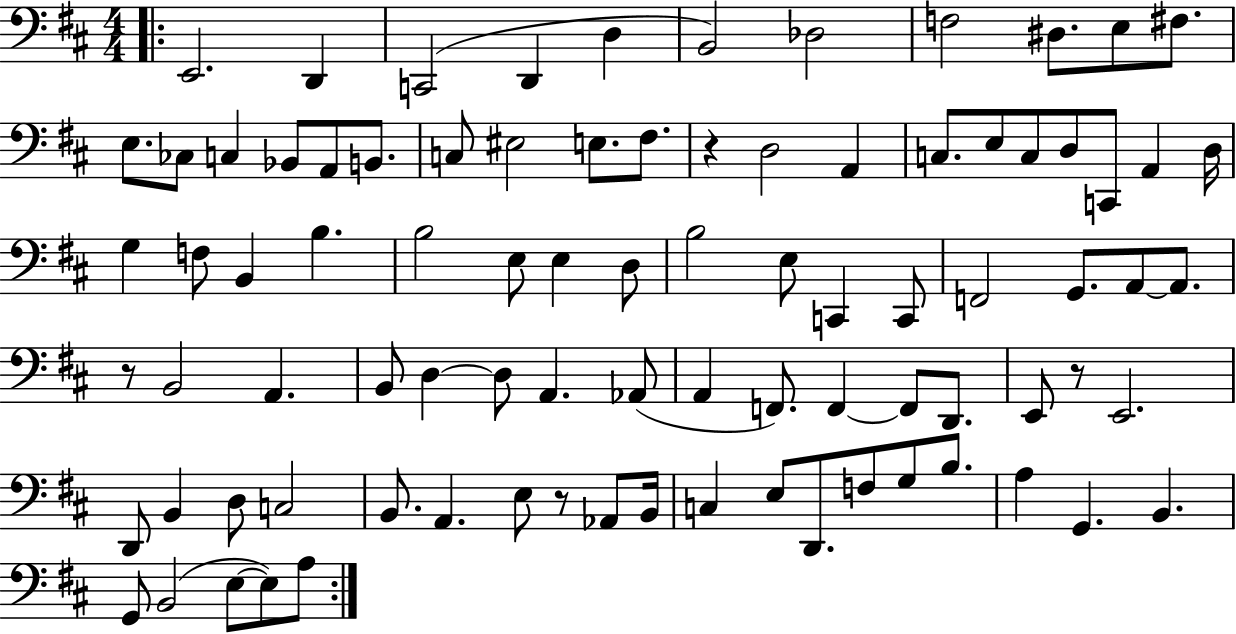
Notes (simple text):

E2/h. D2/q C2/h D2/q D3/q B2/h Db3/h F3/h D#3/e. E3/e F#3/e. E3/e. Cb3/e C3/q Bb2/e A2/e B2/e. C3/e E#3/h E3/e. F#3/e. R/q D3/h A2/q C3/e. E3/e C3/e D3/e C2/e A2/q D3/s G3/q F3/e B2/q B3/q. B3/h E3/e E3/q D3/e B3/h E3/e C2/q C2/e F2/h G2/e. A2/e A2/e. R/e B2/h A2/q. B2/e D3/q D3/e A2/q. Ab2/e A2/q F2/e. F2/q F2/e D2/e. E2/e R/e E2/h. D2/e B2/q D3/e C3/h B2/e. A2/q. E3/e R/e Ab2/e B2/s C3/q E3/e D2/e. F3/e G3/e B3/e. A3/q G2/q. B2/q. G2/e B2/h E3/e E3/e A3/e